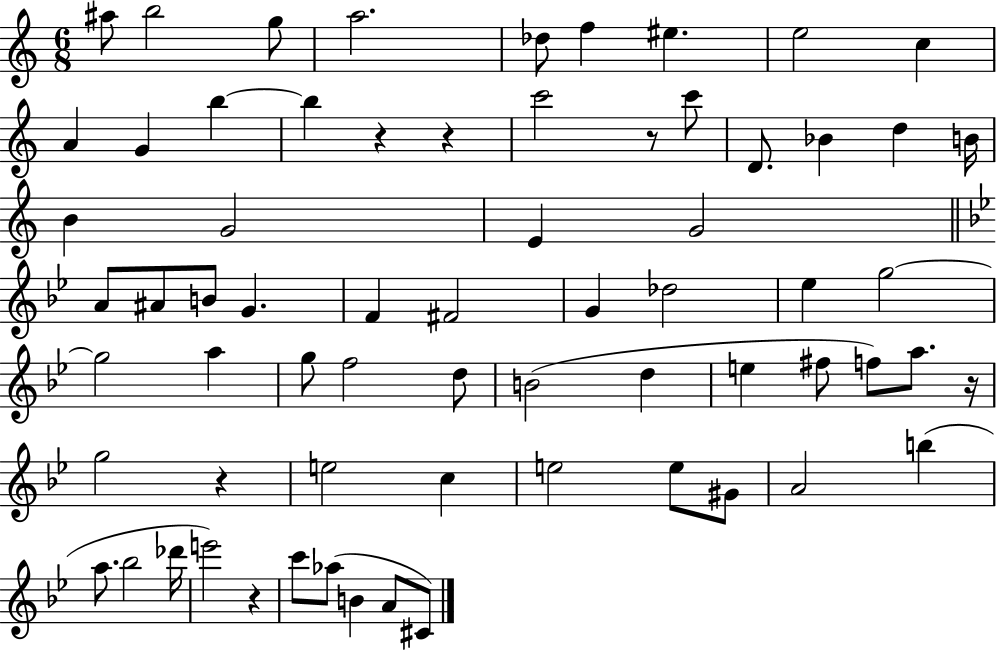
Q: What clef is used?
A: treble